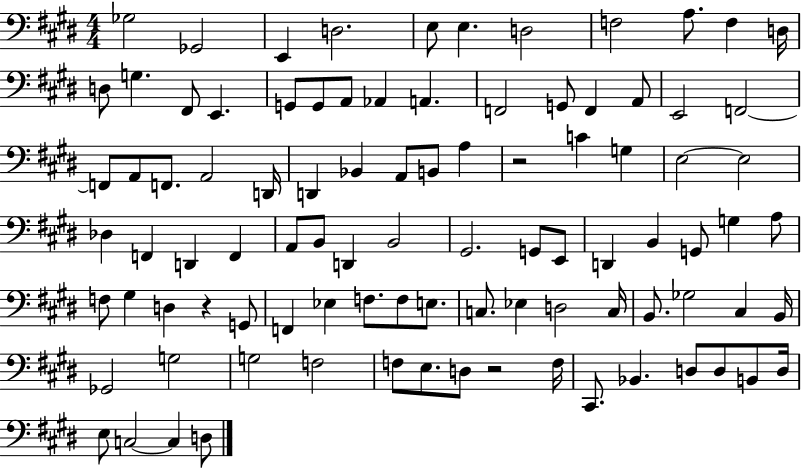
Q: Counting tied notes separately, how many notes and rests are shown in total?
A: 94